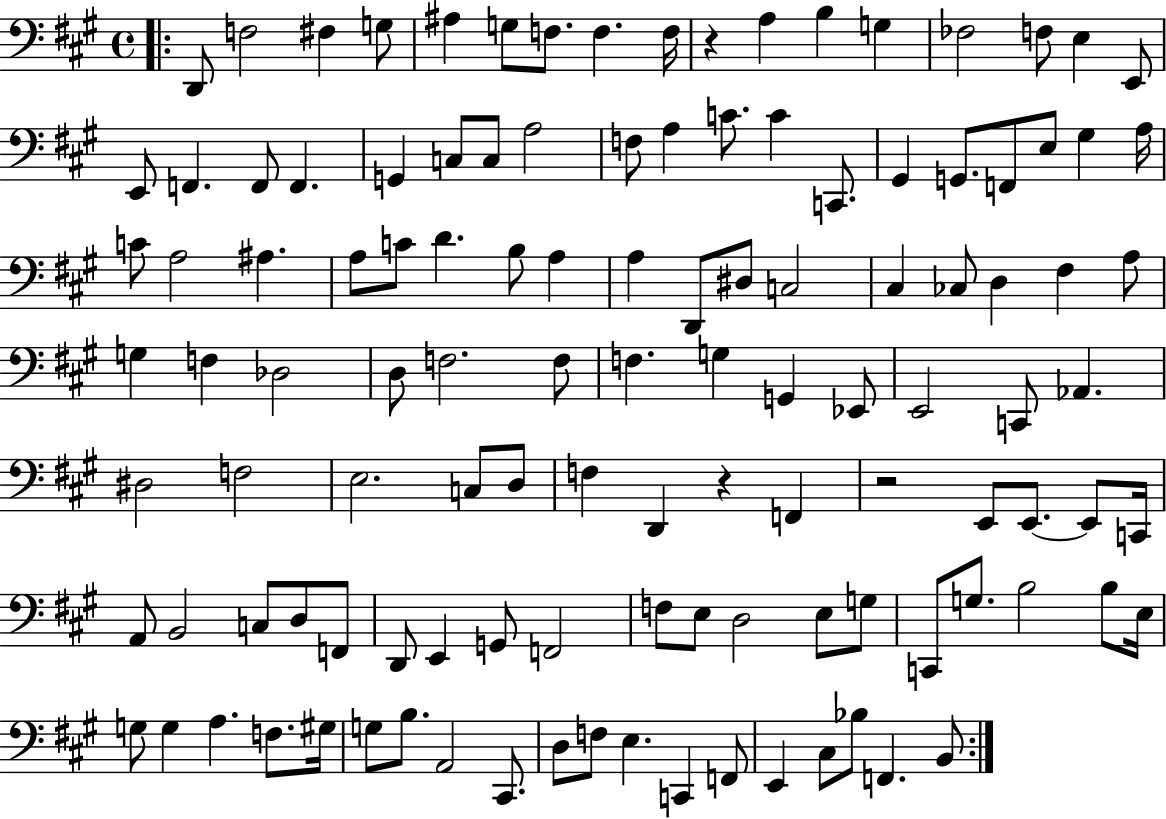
X:1
T:
M:C
L:1/8
K:A clef=bass
|: D,, =F,4 ^F,2 =G, | ^A,2 =G, =F,3/2 =F,3 =F,/2 | z2 A,2 B,2 =G,2 | _F,4 =F, E,2 E,, |
E,, =F,,3 =F,, =F,,3 | =G,,2 =C, =C, A,4 | =F, A,2 =C3/2 =C2 =C,,3/2 | G,,2 =G,,3/2 =F,, E, ^G,2 A,/2 |
=C A,4 ^A,3 | A, =C D3 B, A,2 | A,2 D,, ^D, =C,4 | C,2 _C, D,2 F,2 A, |
=G,2 =F,2 _D,4 | D, =F,6 =F, | =F,3 =G,2 =G,,2 _E,, | E,,4 =C,, _A,,3 |
^D,4 =F,4 | E,6 =C, D, | =F,2 D,,2 z2 =F,,2 | z4 E,, E,,3/2- E,, =C,,/2 |
A,, B,,4 =C, D, =F,, | D,, E,,2 =G,, =F,,4 | =F, E, D,4 E, =G, | =C,, =G,3/2 B,4 B, E,/2 |
=G, =G,2 A,3 =F,3/2 ^G,/2 | =G, B,3/2 A,,4 C,,3/2 | D, =F, E,3 =C,,2 =F,, | E,,2 C, _B, =F,,3 =B,, :|